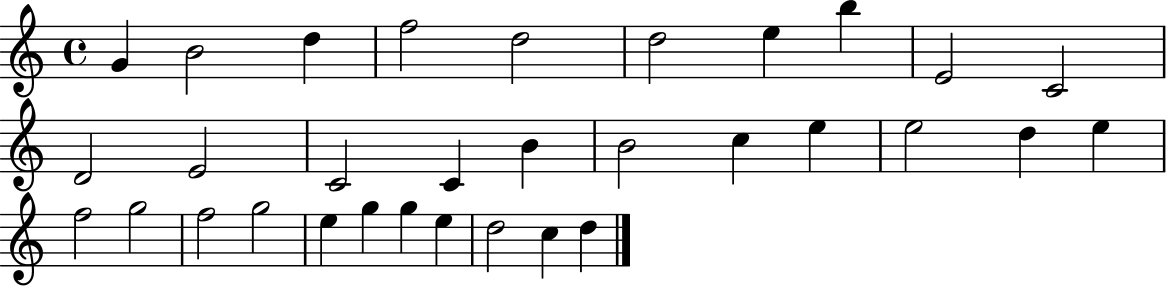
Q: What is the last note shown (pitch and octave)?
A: D5